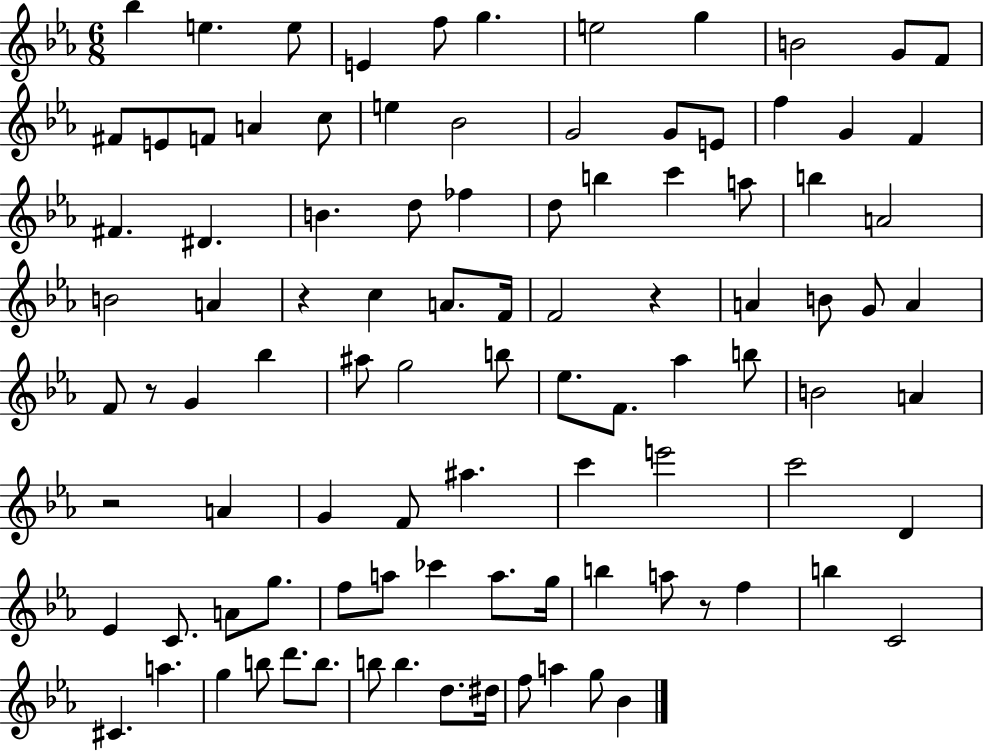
{
  \clef treble
  \numericTimeSignature
  \time 6/8
  \key ees \major
  bes''4 e''4. e''8 | e'4 f''8 g''4. | e''2 g''4 | b'2 g'8 f'8 | \break fis'8 e'8 f'8 a'4 c''8 | e''4 bes'2 | g'2 g'8 e'8 | f''4 g'4 f'4 | \break fis'4. dis'4. | b'4. d''8 fes''4 | d''8 b''4 c'''4 a''8 | b''4 a'2 | \break b'2 a'4 | r4 c''4 a'8. f'16 | f'2 r4 | a'4 b'8 g'8 a'4 | \break f'8 r8 g'4 bes''4 | ais''8 g''2 b''8 | ees''8. f'8. aes''4 b''8 | b'2 a'4 | \break r2 a'4 | g'4 f'8 ais''4. | c'''4 e'''2 | c'''2 d'4 | \break ees'4 c'8. a'8 g''8. | f''8 a''8 ces'''4 a''8. g''16 | b''4 a''8 r8 f''4 | b''4 c'2 | \break cis'4. a''4. | g''4 b''8 d'''8. b''8. | b''8 b''4. d''8. dis''16 | f''8 a''4 g''8 bes'4 | \break \bar "|."
}